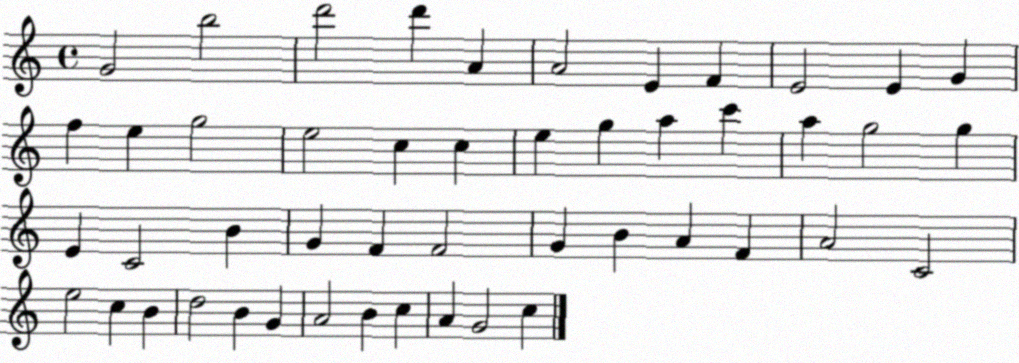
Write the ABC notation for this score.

X:1
T:
M:C
L:1/8
K:C
G4 b4 | d'4 d'2 A2 | A4 E2 F2 | E4 E2 G2 |
f2 e2 g4 | e4 c2 c2 | e2 g2 a2 c'2 | a2 g4 g2 |
E2 C4 B2 | G2 F2 F4 | G2 B2 A2 F2 | A4 C4 |
e4 c2 B2 | d4 B2 G2 | A4 B2 c2 | A2 G4 c2 |]